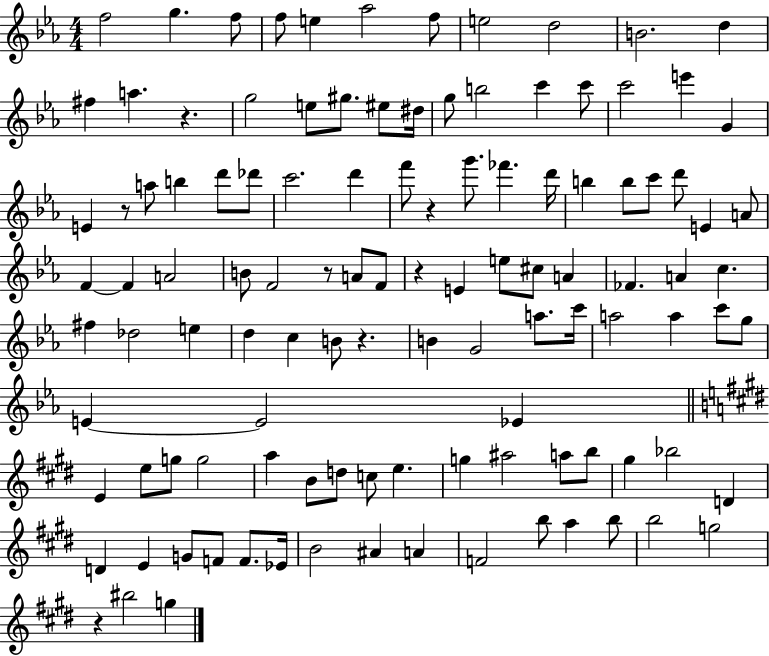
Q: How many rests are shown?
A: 7